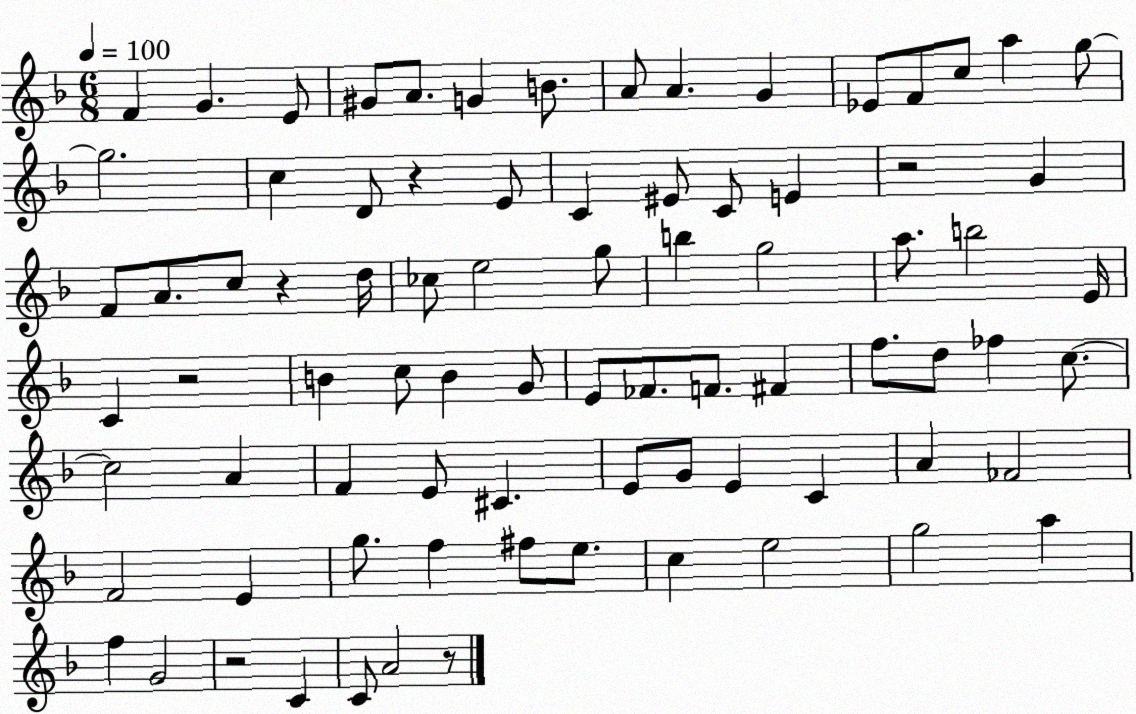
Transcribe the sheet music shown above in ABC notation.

X:1
T:
M:6/8
L:1/8
Q:1/4=100
K:F
F2 G3 E | ^G A3/2 =G2 =B3/2 | A A3 G2 | _E F c a2 g- |
g6 | c2 D z2 E | C2 ^E C =E2 | z4 G2 |
F A3/2 c z2 d/2 | _c e4 g | =b2 g4 | a3/2 =b4 E/2 |
C2 z4 | =B2 c =B2 G | E _F3/2 =F3/2 ^F2 | f3/2 d _f2 c3/2- |
c4 A2 | F2 E ^C3 | E G E2 C2 | A2 _F4 |
F4 E2 | g3/2 f2 ^f e3/2 | c2 e4 | g4 a2 |
f2 G4 | z4 C2 | C A4 z |]